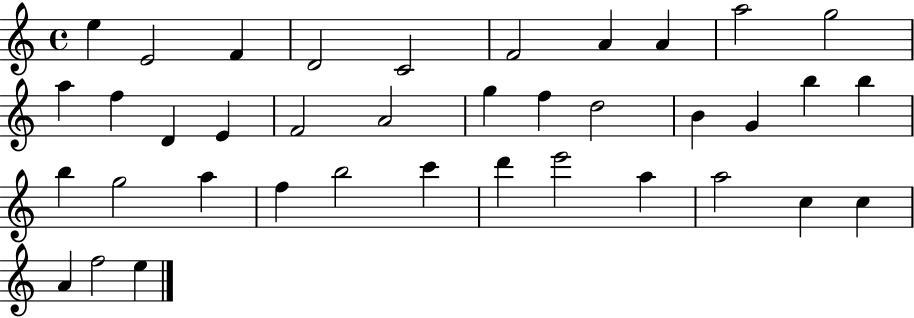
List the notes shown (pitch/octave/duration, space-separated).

E5/q E4/h F4/q D4/h C4/h F4/h A4/q A4/q A5/h G5/h A5/q F5/q D4/q E4/q F4/h A4/h G5/q F5/q D5/h B4/q G4/q B5/q B5/q B5/q G5/h A5/q F5/q B5/h C6/q D6/q E6/h A5/q A5/h C5/q C5/q A4/q F5/h E5/q